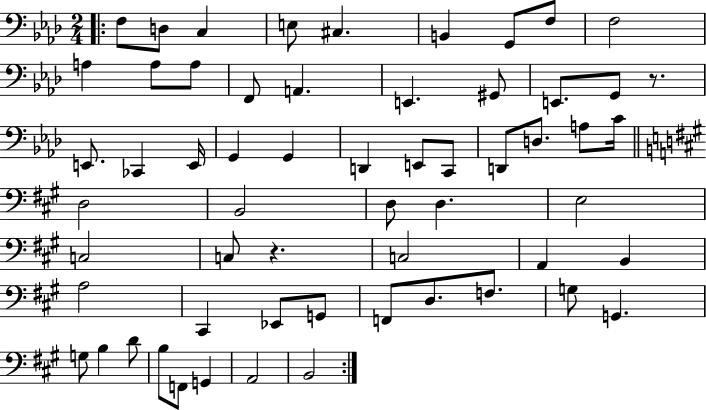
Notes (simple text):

F3/e D3/e C3/q E3/e C#3/q. B2/q G2/e F3/e F3/h A3/q A3/e A3/e F2/e A2/q. E2/q. G#2/e E2/e. G2/e R/e. E2/e. Cb2/q E2/s G2/q G2/q D2/q E2/e C2/e D2/e D3/e. A3/e C4/s D3/h B2/h D3/e D3/q. E3/h C3/h C3/e R/q. C3/h A2/q B2/q A3/h C#2/q Eb2/e G2/e F2/e D3/e. F3/e. G3/e G2/q. G3/e B3/q D4/e B3/e F2/e G2/q A2/h B2/h